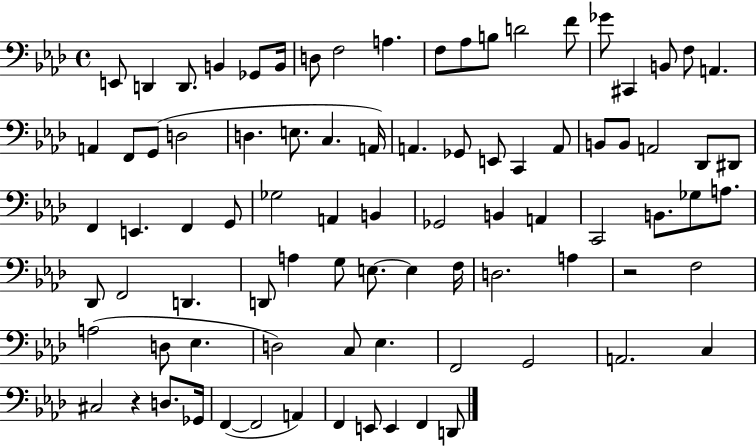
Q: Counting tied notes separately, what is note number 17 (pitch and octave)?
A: B2